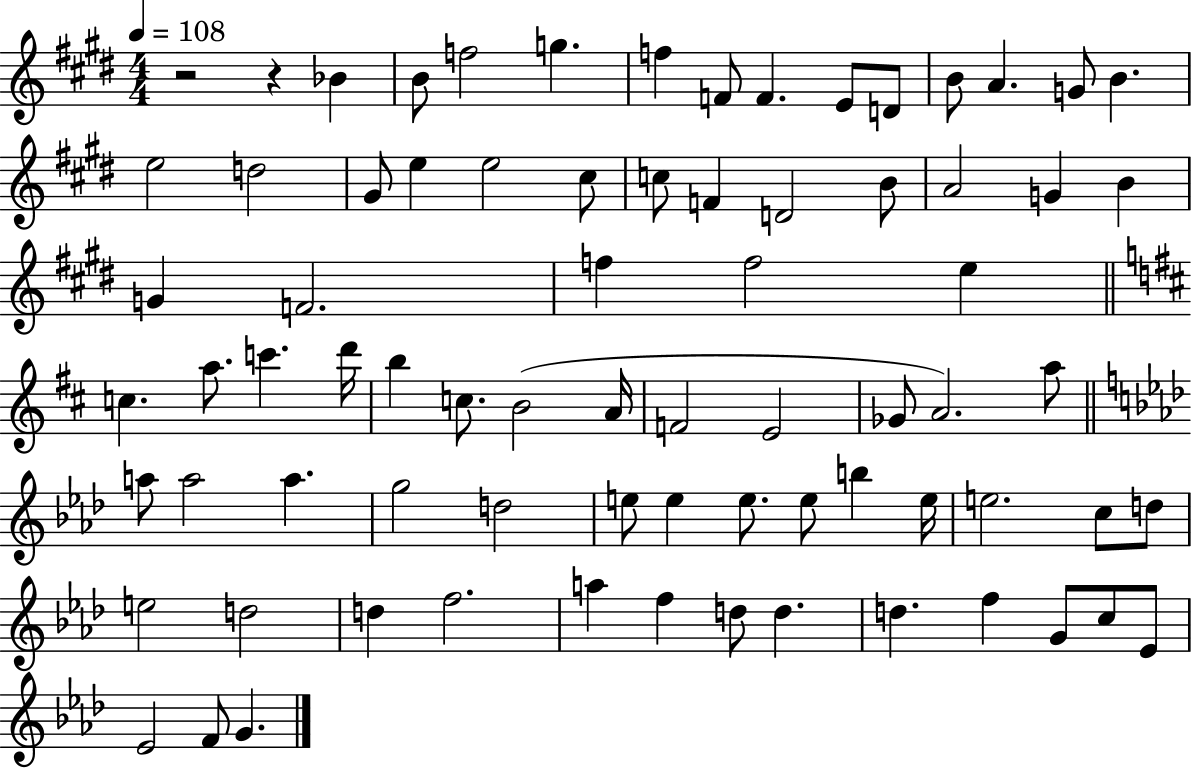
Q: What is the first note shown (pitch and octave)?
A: Bb4